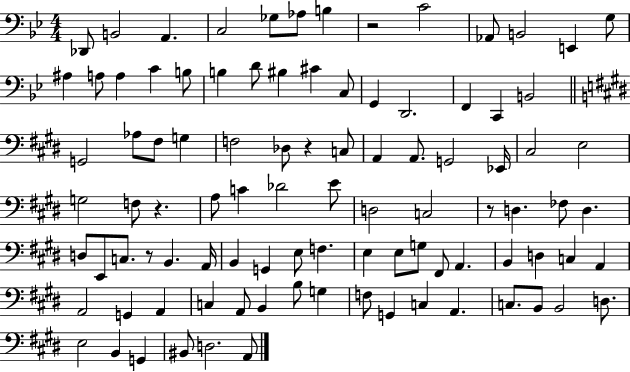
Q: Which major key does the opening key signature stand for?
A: Bb major